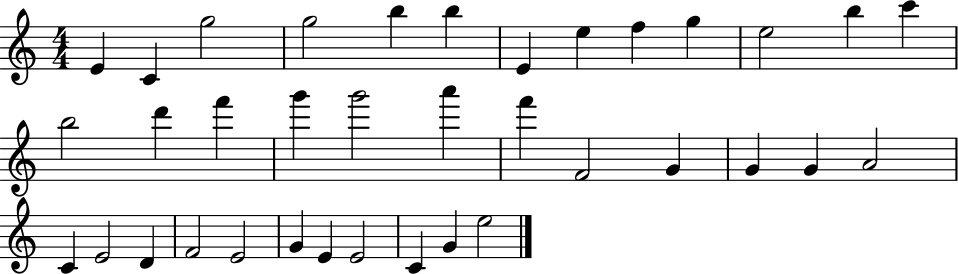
X:1
T:
M:4/4
L:1/8
K:C
E2 C2 g4 | g4 b2 b2 | E2 e2 f2 g2 | e4 b2 c'2 |
b4 d'2 f'2 | g'2 g'4 a'2 | f'2 F4 G2 | G2 G2 A4 |
C2 E4 D2 | F4 E4 | G2 E2 E4 | C2 G2 e4 |]